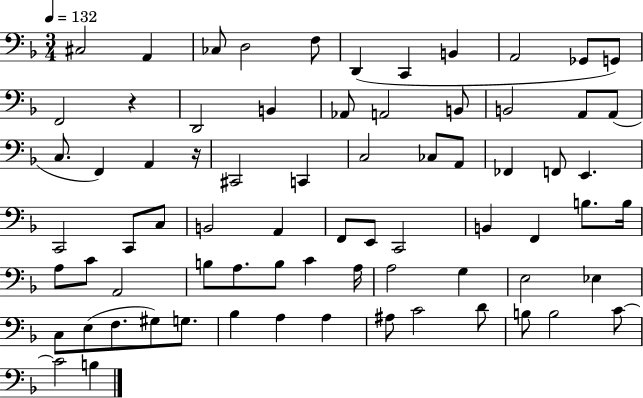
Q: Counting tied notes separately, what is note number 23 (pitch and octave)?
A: A2